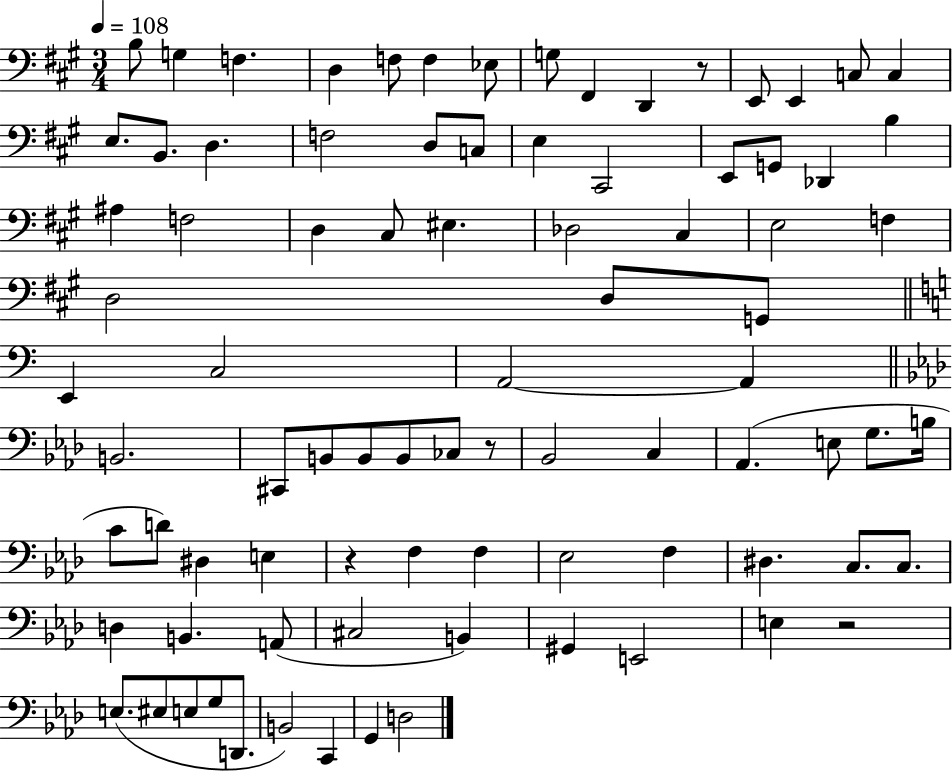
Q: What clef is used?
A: bass